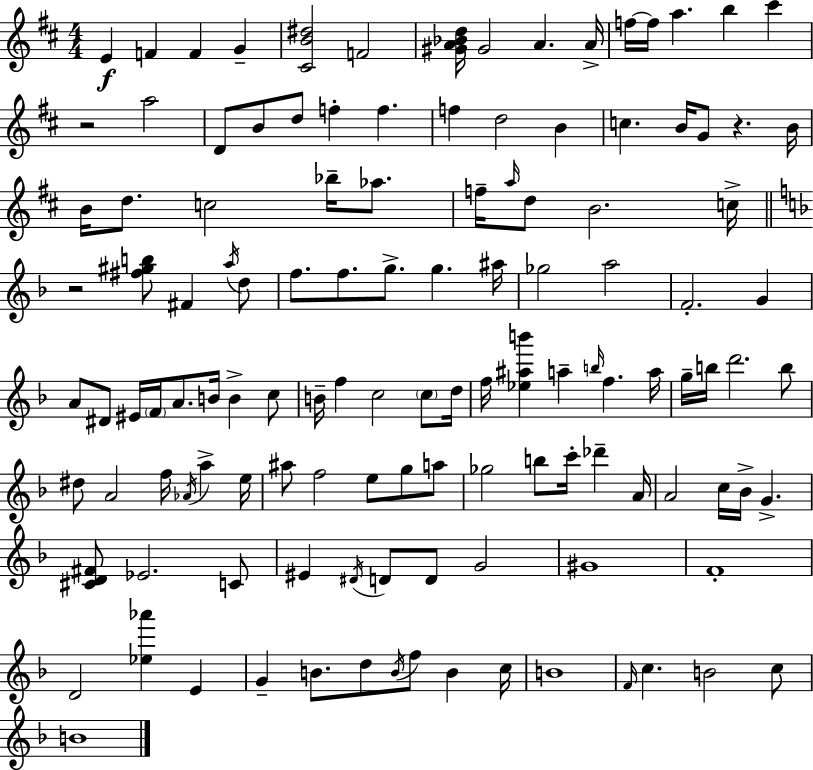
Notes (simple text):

E4/q F4/q F4/q G4/q [C#4,B4,D#5]/h F4/h [G#4,A4,Bb4,D5]/s G#4/h A4/q. A4/s F5/s F5/s A5/q. B5/q C#6/q R/h A5/h D4/e B4/e D5/e F5/q F5/q. F5/q D5/h B4/q C5/q. B4/s G4/e R/q. B4/s B4/s D5/e. C5/h Bb5/s Ab5/e. F5/s {A5/s} D5/e B4/h. C5/s R/h [F#5,G#5,B5]/e F#4/q {A5/s} D5/e F5/e. F5/e. G5/e. G5/q. A#5/s Gb5/h A5/h F4/h. G4/q A4/e D#4/e E#4/s F4/s A4/e. B4/s B4/q C5/e B4/s F5/q C5/h C5/e D5/s F5/s [Eb5,A#5,B6]/q A5/q {B5/s} F5/q. A5/s G5/s B5/s D6/h. B5/e D#5/e A4/h F5/s {Ab4/s} A5/q E5/s A#5/e F5/h E5/e G5/e A5/e Gb5/h B5/e C6/s Db6/q A4/s A4/h C5/s Bb4/s G4/q. [C#4,D4,F#4]/e Eb4/h. C4/e E#4/q {D#4/s} D4/e D4/e G4/h G#4/w F4/w D4/h [Eb5,Ab6]/q E4/q G4/q B4/e. D5/e {B4/s} F5/e B4/q C5/s B4/w {F4/s} C5/q. B4/h C5/e B4/w